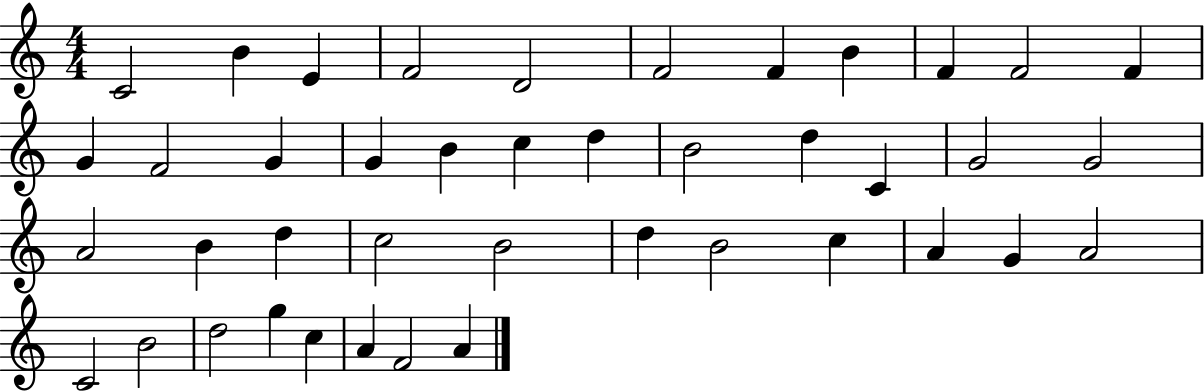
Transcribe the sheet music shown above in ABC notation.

X:1
T:
M:4/4
L:1/8
K:C
C4 B2 E2 | F4 D4 | F4 F2 B2 | F2 F4 F2 |
G2 F4 G2 | G2 B2 c2 d2 | B4 d2 C2 | G4 G4 |
A4 B2 d2 | c4 B4 | d2 B4 c2 | A2 G2 A4 |
C4 B4 | d4 g2 c2 | A2 F4 A2 |]